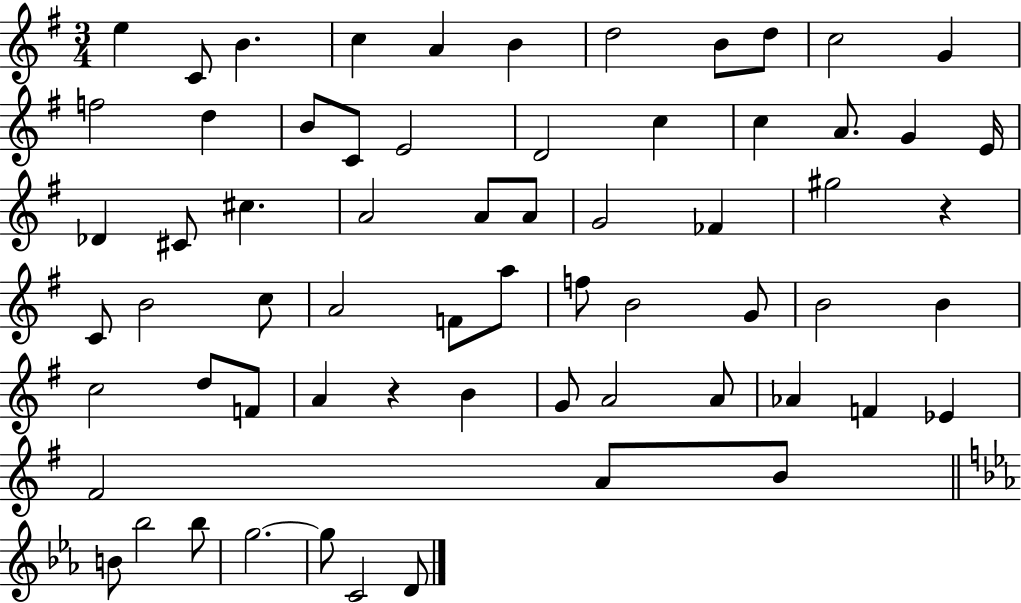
X:1
T:
M:3/4
L:1/8
K:G
e2 C B3 | c2 A2 B2 | d4 B d | c4 G2 |
=f4 d2 | B C E4 | D4 c2 | c2 A3/2 G2 E/2 |
_D2 ^C ^c3 | A4 A A | G4 _F2 | ^g4 z2 |
C B4 c | A4 =F a | =f B4 G | B4 B2 |
c4 d =F | A2 z2 B2 | G A4 A | _A2 =F2 _E2 |
F4 A B ||
K:Cm
=B _b4 _b | g6- | g C4 D |]